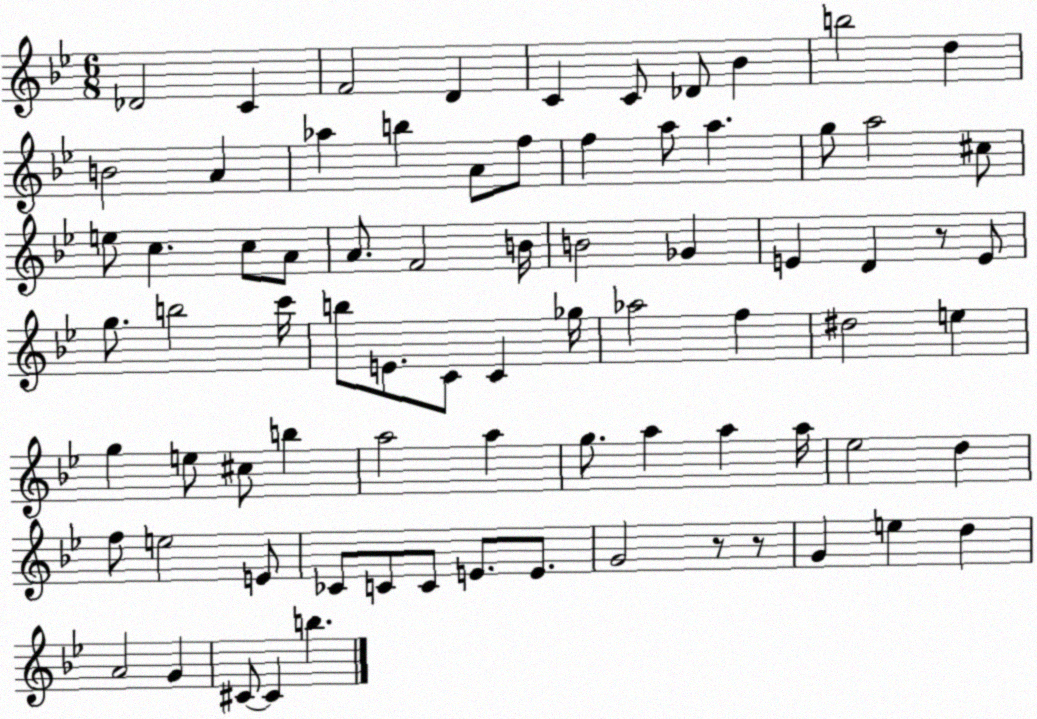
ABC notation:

X:1
T:
M:6/8
L:1/8
K:Bb
_D4 C2 | F4 D2 | C2 C _D B2 | =b4 d2 |
=B4 A2 | _a2 =b2 =A f | f2 a a3 | g a4 ^c |
=e c3 c A | A3/2 F4 =B/2 | =B4 _G2 | =E2 D2 z =E |
g3/2 =b4 c'/2 | =b =E3/2 C C2 _g/2 | _a4 f2 | ^d4 =e2 |
g2 =e ^c =b2 | a4 a2 | g3/2 a2 a2 a/2 | e4 d2 |
f =e4 =E | _C =C =C =E3/2 =E3/2 | G4 z z | G2 =e2 d2 |
A4 G2 | ^C- ^C2 =b3 |]